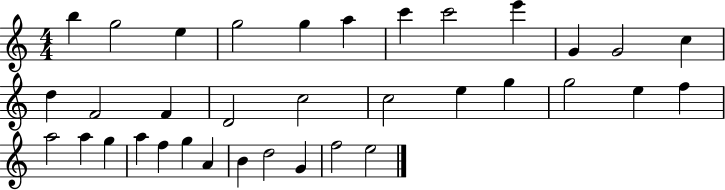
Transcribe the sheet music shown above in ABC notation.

X:1
T:
M:4/4
L:1/8
K:C
b2 g4 e2 | g4 g2 a2 | c'2 c'4 e'2 | G2 G4 c2 |
d2 F4 F2 | D4 c4 | c4 e2 g2 | g4 e2 f2 |
a4 a2 g2 | a2 f2 g2 A2 | B2 d4 G2 | f4 e4 |]